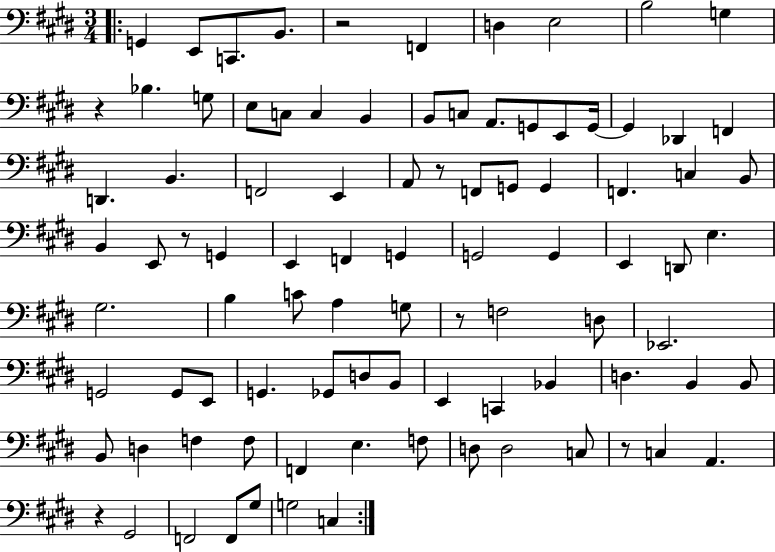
{
  \clef bass
  \numericTimeSignature
  \time 3/4
  \key e \major
  \repeat volta 2 { \bar ".|:" g,4 e,8 c,8. b,8. | r2 f,4 | d4 e2 | b2 g4 | \break r4 bes4. g8 | e8 c8 c4 b,4 | b,8 c8 a,8. g,8 e,8 g,16~ | g,4 des,4 f,4 | \break d,4. b,4. | f,2 e,4 | a,8 r8 f,8 g,8 g,4 | f,4. c4 b,8 | \break b,4 e,8 r8 g,4 | e,4 f,4 g,4 | g,2 g,4 | e,4 d,8 e4. | \break gis2. | b4 c'8 a4 g8 | r8 f2 d8 | ees,2. | \break g,2 g,8 e,8 | g,4. ges,8 d8 b,8 | e,4 c,4 bes,4 | d4. b,4 b,8 | \break b,8 d4 f4 f8 | f,4 e4. f8 | d8 d2 c8 | r8 c4 a,4. | \break r4 gis,2 | f,2 f,8 gis8 | g2 c4 | }
}